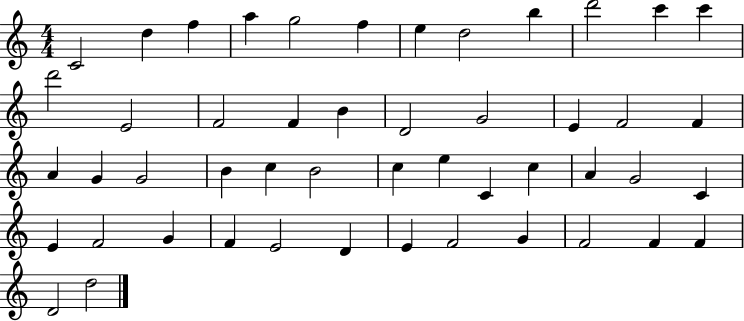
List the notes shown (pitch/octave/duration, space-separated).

C4/h D5/q F5/q A5/q G5/h F5/q E5/q D5/h B5/q D6/h C6/q C6/q D6/h E4/h F4/h F4/q B4/q D4/h G4/h E4/q F4/h F4/q A4/q G4/q G4/h B4/q C5/q B4/h C5/q E5/q C4/q C5/q A4/q G4/h C4/q E4/q F4/h G4/q F4/q E4/h D4/q E4/q F4/h G4/q F4/h F4/q F4/q D4/h D5/h